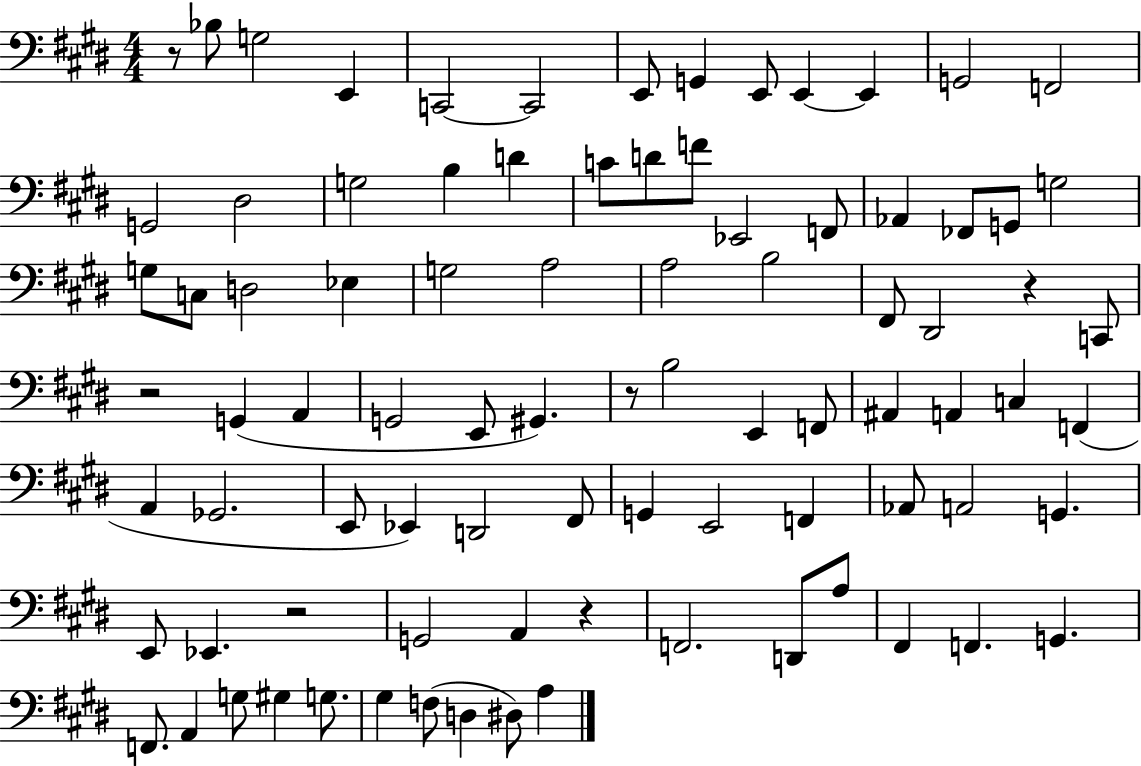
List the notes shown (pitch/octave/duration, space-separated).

R/e Bb3/e G3/h E2/q C2/h C2/h E2/e G2/q E2/e E2/q E2/q G2/h F2/h G2/h D#3/h G3/h B3/q D4/q C4/e D4/e F4/e Eb2/h F2/e Ab2/q Fb2/e G2/e G3/h G3/e C3/e D3/h Eb3/q G3/h A3/h A3/h B3/h F#2/e D#2/h R/q C2/e R/h G2/q A2/q G2/h E2/e G#2/q. R/e B3/h E2/q F2/e A#2/q A2/q C3/q F2/q A2/q Gb2/h. E2/e Eb2/q D2/h F#2/e G2/q E2/h F2/q Ab2/e A2/h G2/q. E2/e Eb2/q. R/h G2/h A2/q R/q F2/h. D2/e A3/e F#2/q F2/q. G2/q. F2/e. A2/q G3/e G#3/q G3/e. G#3/q F3/e D3/q D#3/e A3/q